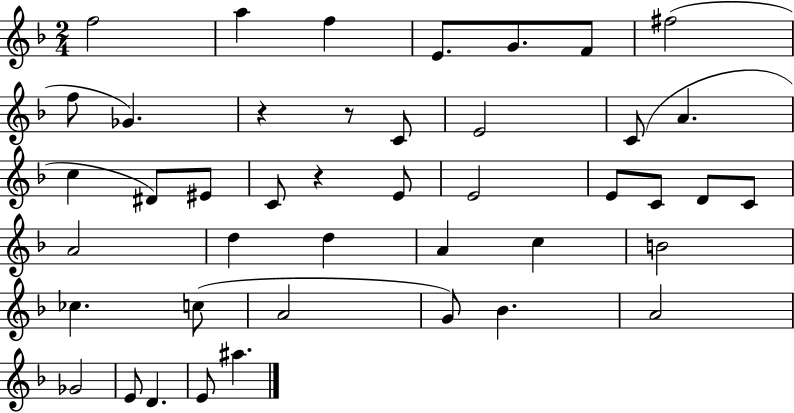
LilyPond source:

{
  \clef treble
  \numericTimeSignature
  \time 2/4
  \key f \major
  f''2 | a''4 f''4 | e'8. g'8. f'8 | fis''2( | \break f''8 ges'4.) | r4 r8 c'8 | e'2 | c'8( a'4. | \break c''4 dis'8) eis'8 | c'8 r4 e'8 | e'2 | e'8 c'8 d'8 c'8 | \break a'2 | d''4 d''4 | a'4 c''4 | b'2 | \break ces''4. c''8( | a'2 | g'8) bes'4. | a'2 | \break ges'2 | e'8 d'4. | e'8 ais''4. | \bar "|."
}